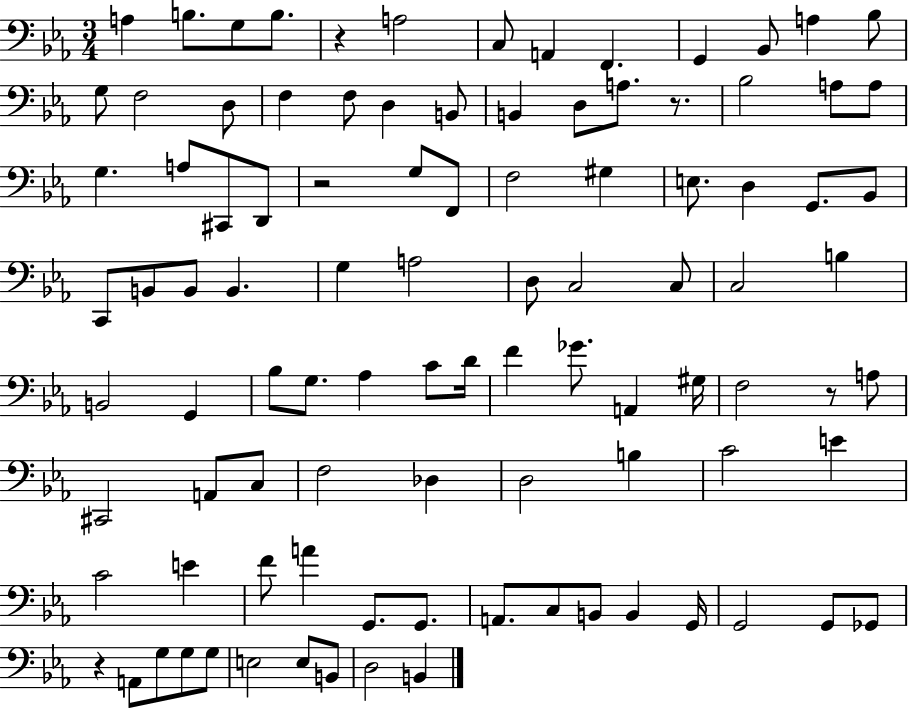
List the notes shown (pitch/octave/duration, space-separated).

A3/q B3/e. G3/e B3/e. R/q A3/h C3/e A2/q F2/q. G2/q Bb2/e A3/q Bb3/e G3/e F3/h D3/e F3/q F3/e D3/q B2/e B2/q D3/e A3/e. R/e. Bb3/h A3/e A3/e G3/q. A3/e C#2/e D2/e R/h G3/e F2/e F3/h G#3/q E3/e. D3/q G2/e. Bb2/e C2/e B2/e B2/e B2/q. G3/q A3/h D3/e C3/h C3/e C3/h B3/q B2/h G2/q Bb3/e G3/e. Ab3/q C4/e D4/s F4/q Gb4/e. A2/q G#3/s F3/h R/e A3/e C#2/h A2/e C3/e F3/h Db3/q D3/h B3/q C4/h E4/q C4/h E4/q F4/e A4/q G2/e. G2/e. A2/e. C3/e B2/e B2/q G2/s G2/h G2/e Gb2/e R/q A2/e G3/e G3/e G3/e E3/h E3/e B2/e D3/h B2/q